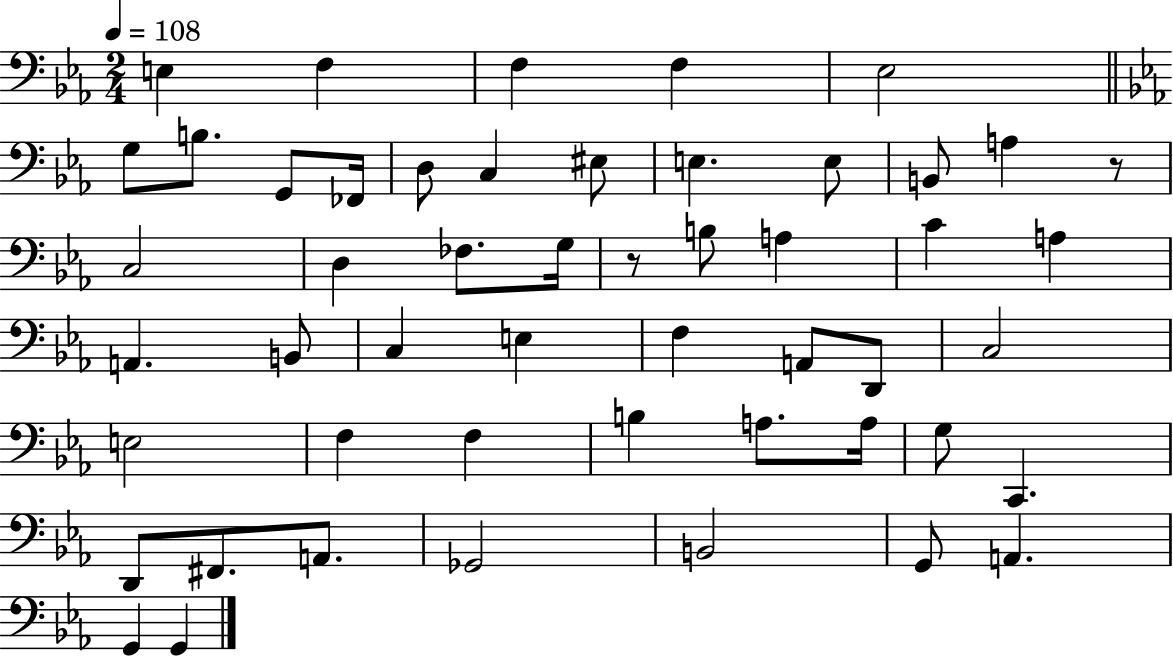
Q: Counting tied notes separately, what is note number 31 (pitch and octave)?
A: D2